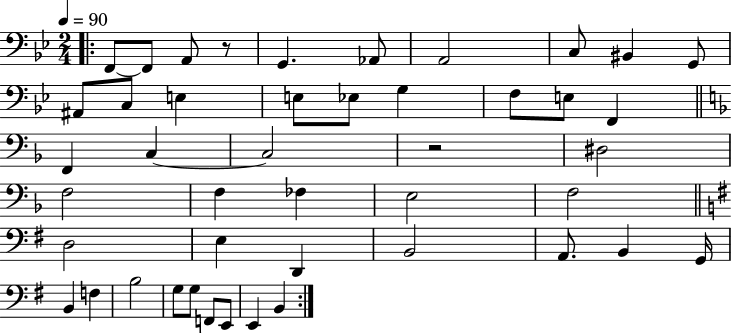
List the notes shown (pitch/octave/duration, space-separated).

F2/e F2/e A2/e R/e G2/q. Ab2/e A2/h C3/e B#2/q G2/e A#2/e C3/e E3/q E3/e Eb3/e G3/q F3/e E3/e F2/q F2/q C3/q C3/h R/h D#3/h F3/h F3/q Fb3/q E3/h F3/h D3/h E3/q D2/q B2/h A2/e. B2/q G2/s B2/q F3/q B3/h G3/e G3/e F2/e E2/e E2/q B2/q